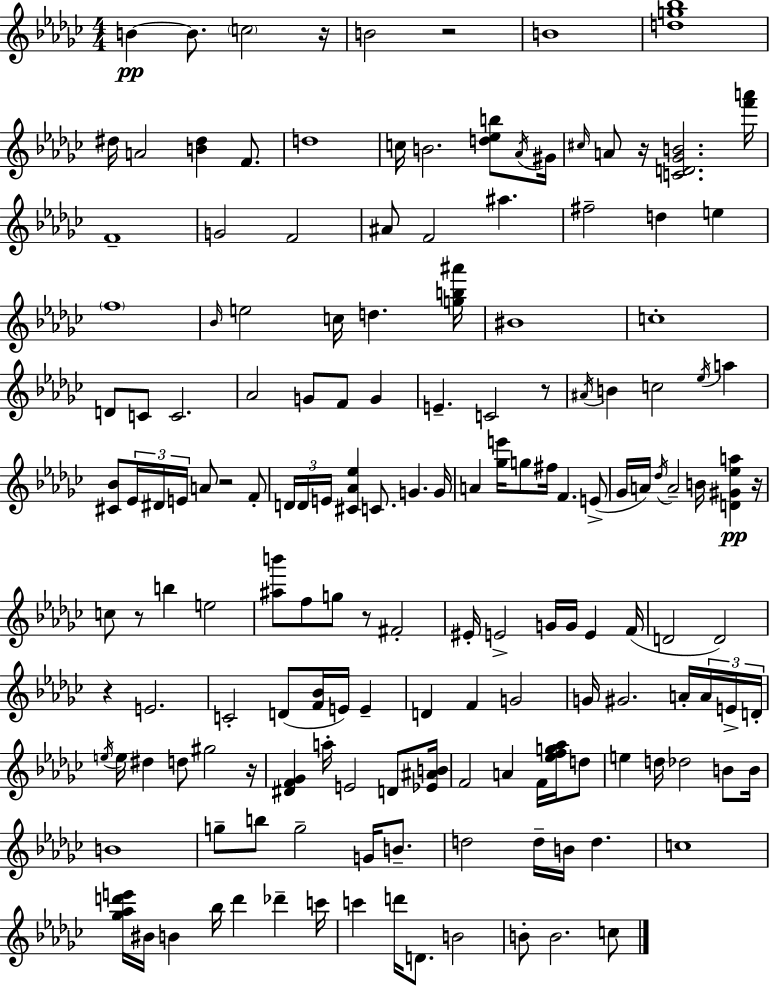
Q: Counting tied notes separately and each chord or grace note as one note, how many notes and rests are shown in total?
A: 161